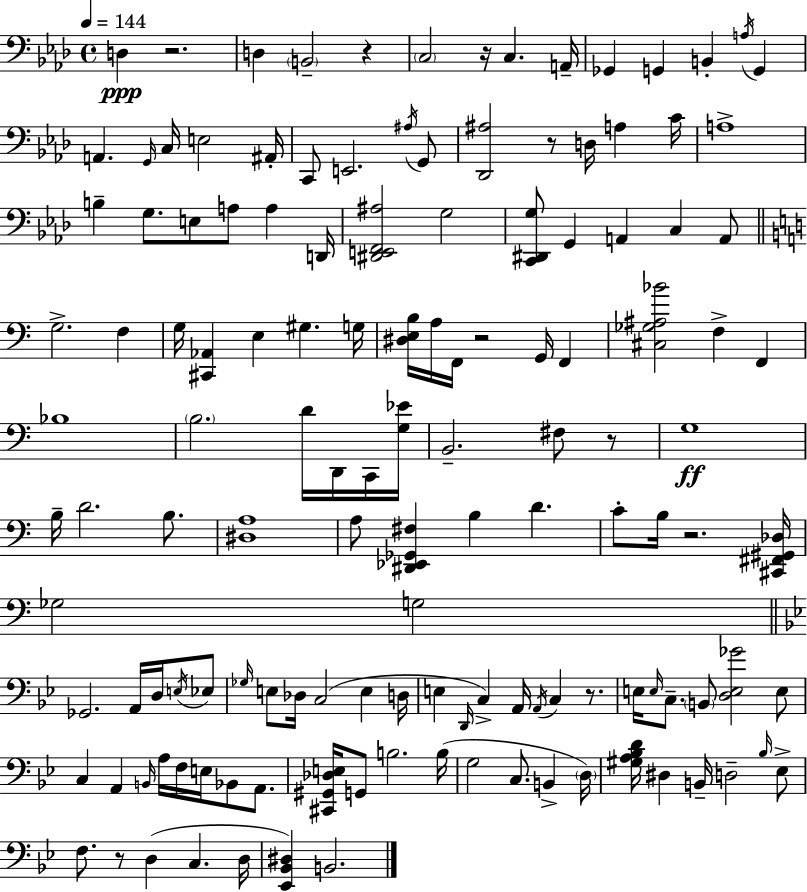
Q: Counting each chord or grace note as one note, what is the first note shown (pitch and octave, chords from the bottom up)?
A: D3